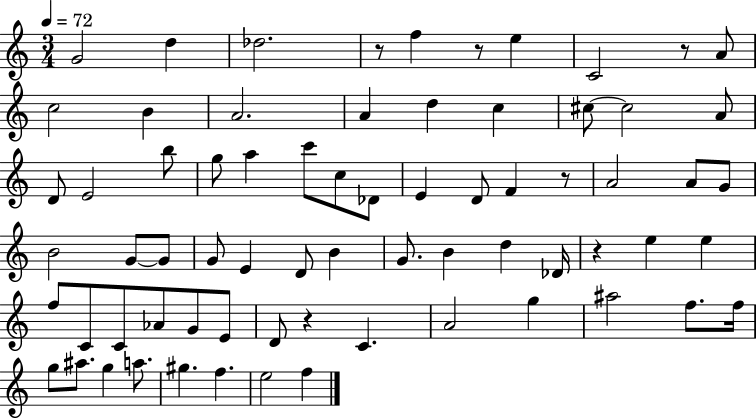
X:1
T:
M:3/4
L:1/8
Q:1/4=72
K:C
G4 d2 | _d6 | z f2 z e2 | C4 z A |
c4 B2 | A6 | A2 d2 c2 | ^c- ^c4 A |
D E4 b | g a2 c' c _D | E2 D F2 z | A4 A G |
B4 G- G | G E2 D B2 | G3/2 B2 d2 _D/2 | z2 e2 e2 |
f C C _A G E | D z2 C3 | A4 g2 | ^a4 f3/2 f/2 |
g ^a3/2 g2 =a3/2 | ^g3 f3 | e4 f2 |]